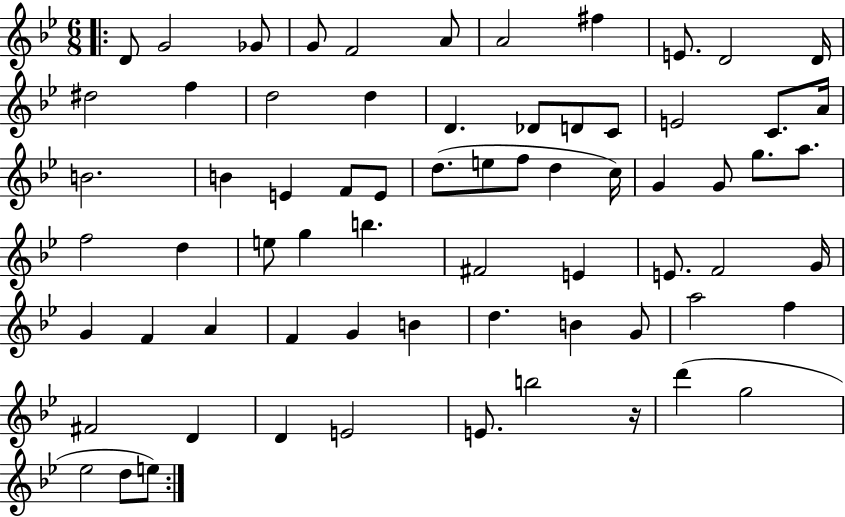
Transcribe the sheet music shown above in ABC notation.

X:1
T:
M:6/8
L:1/8
K:Bb
|: D G4 _G | G F4 A | A4 ^f2 | =E3/2 D4 D/2 |
^d4 f2 | d4 d2 | D3 _D =D C | =E4 C3/2 A/2 |
=B6 | =B2 =E2 F =E | (d3/2 =e f d2 c/2) | G2 G g3/2 a3/2 |
f4 d2 | =e g2 =b3 | ^F4 =E2 | =E3/2 F4 G/2 |
G2 F2 A2 | F2 G2 =B2 | d3 =B2 G | a4 f2 |
^F4 D2 | D2 =E4 | =E3/2 =b4 z/2 | (d'2 g4 |
e4 d =e) :|